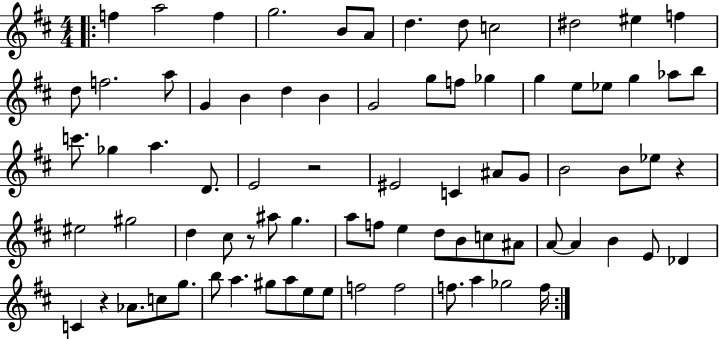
{
  \clef treble
  \numericTimeSignature
  \time 4/4
  \key d \major
  \repeat volta 2 { \bar ".|:" f''4 a''2 f''4 | g''2. b'8 a'8 | d''4. d''8 c''2 | dis''2 eis''4 f''4 | \break d''8 f''2. a''8 | g'4 b'4 d''4 b'4 | g'2 g''8 f''8 ges''4 | g''4 e''8 ees''8 g''4 aes''8 b''8 | \break c'''8. ges''4 a''4. d'8. | e'2 r2 | eis'2 c'4 ais'8 g'8 | b'2 b'8 ees''8 r4 | \break eis''2 gis''2 | d''4 cis''8 r8 ais''8 g''4. | a''8 f''8 e''4 d''8 b'8 c''8 ais'8 | a'8~ a'4 b'4 e'8 des'4 | \break c'4 r4 aes'8. c''8 g''8. | b''8 a''4. gis''8 a''8 e''8 e''8 | f''2 f''2 | f''8. a''4 ges''2 f''16 | \break }
}